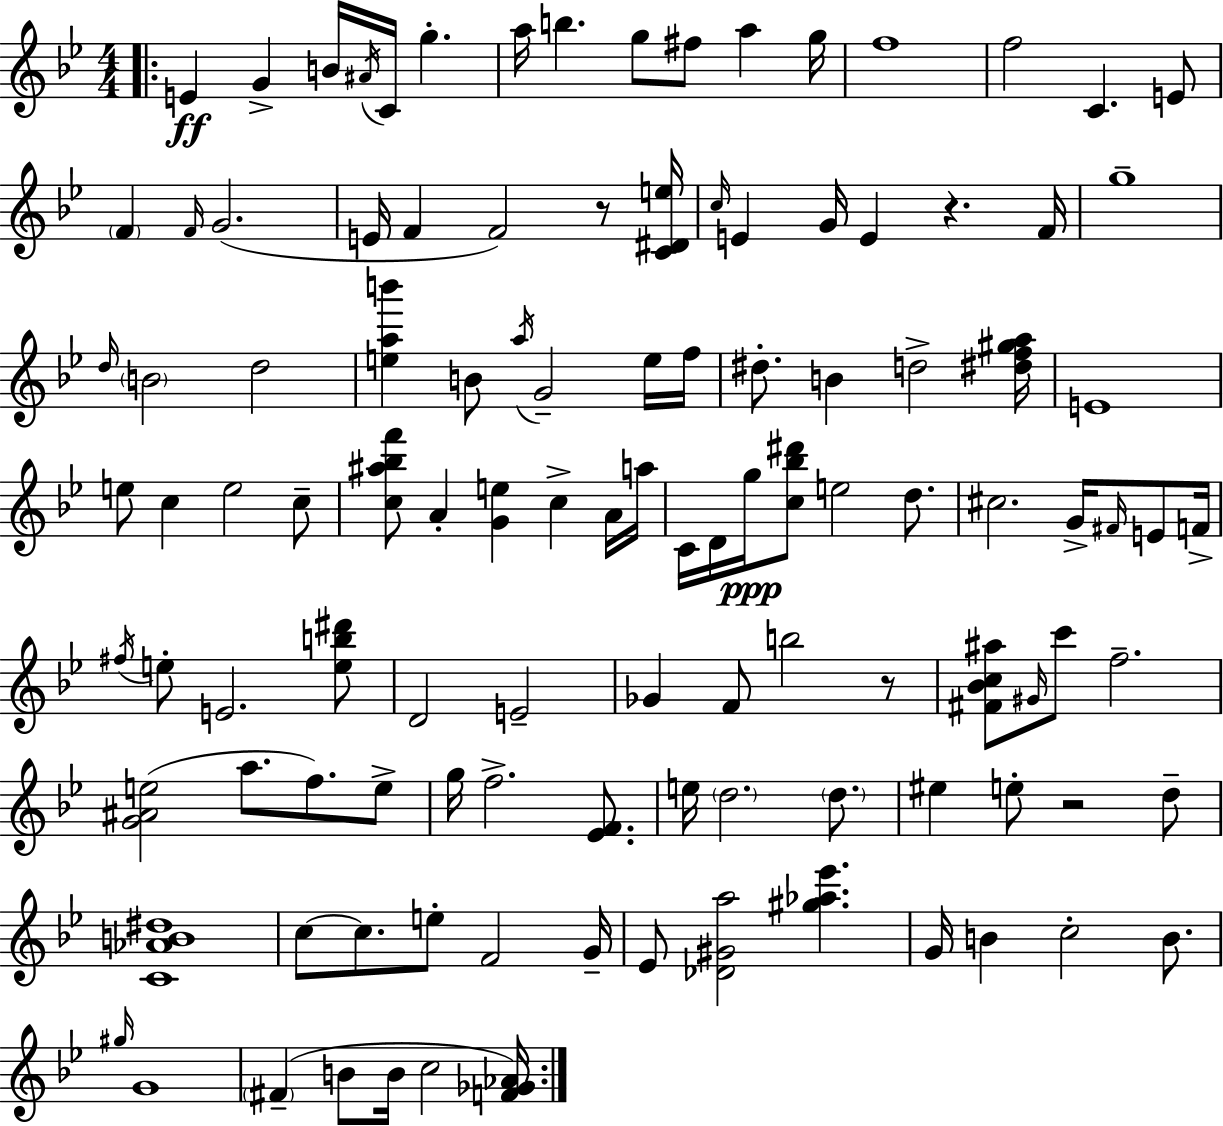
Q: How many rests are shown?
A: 4